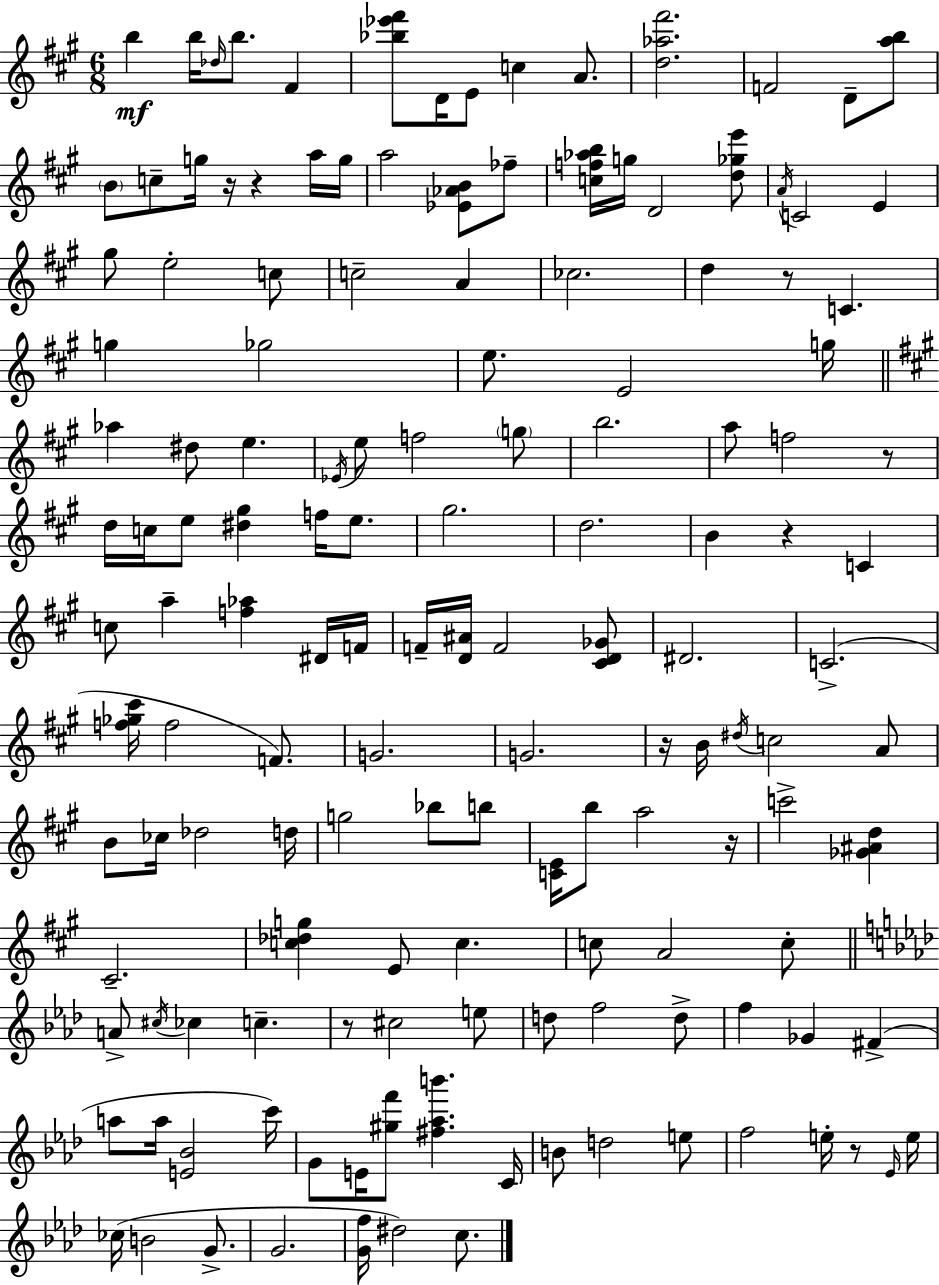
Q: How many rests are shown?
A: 9